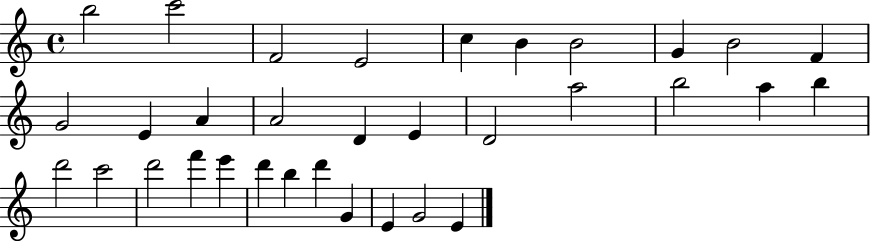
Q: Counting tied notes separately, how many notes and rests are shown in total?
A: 33